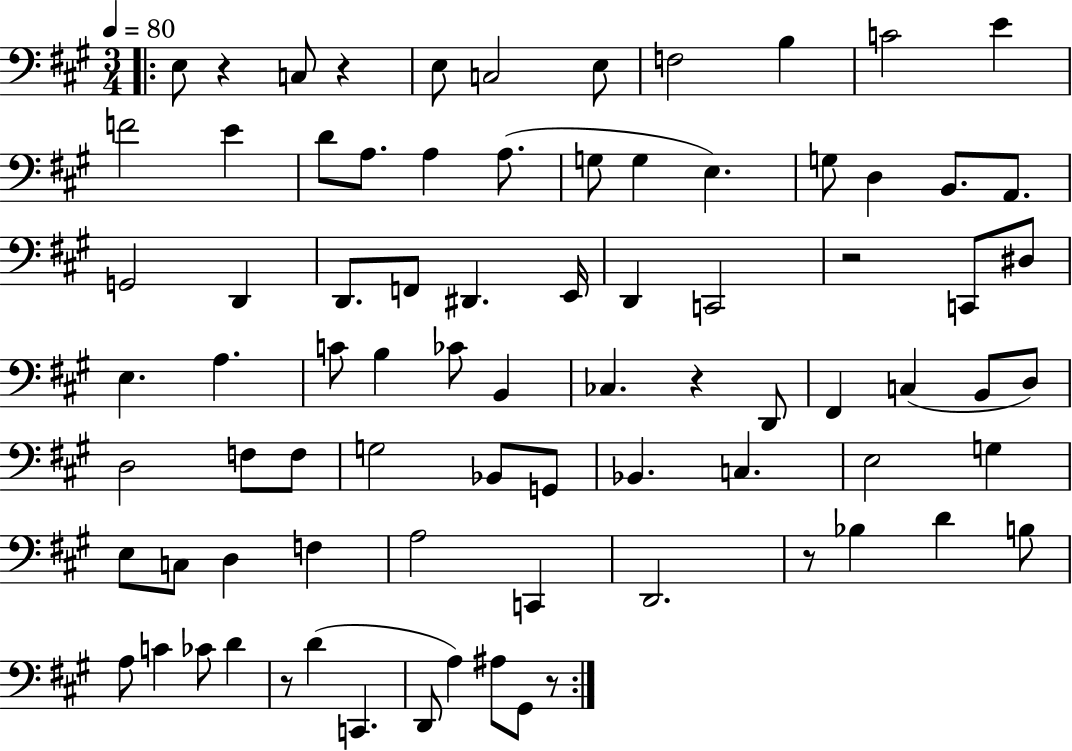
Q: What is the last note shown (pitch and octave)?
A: G#2